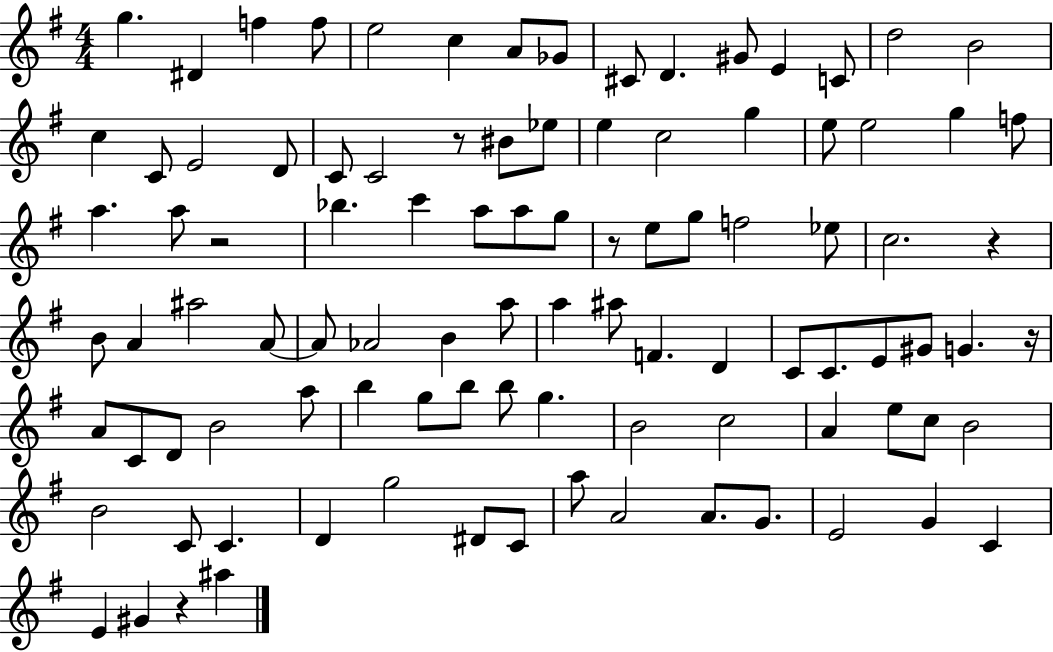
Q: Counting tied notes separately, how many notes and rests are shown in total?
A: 98